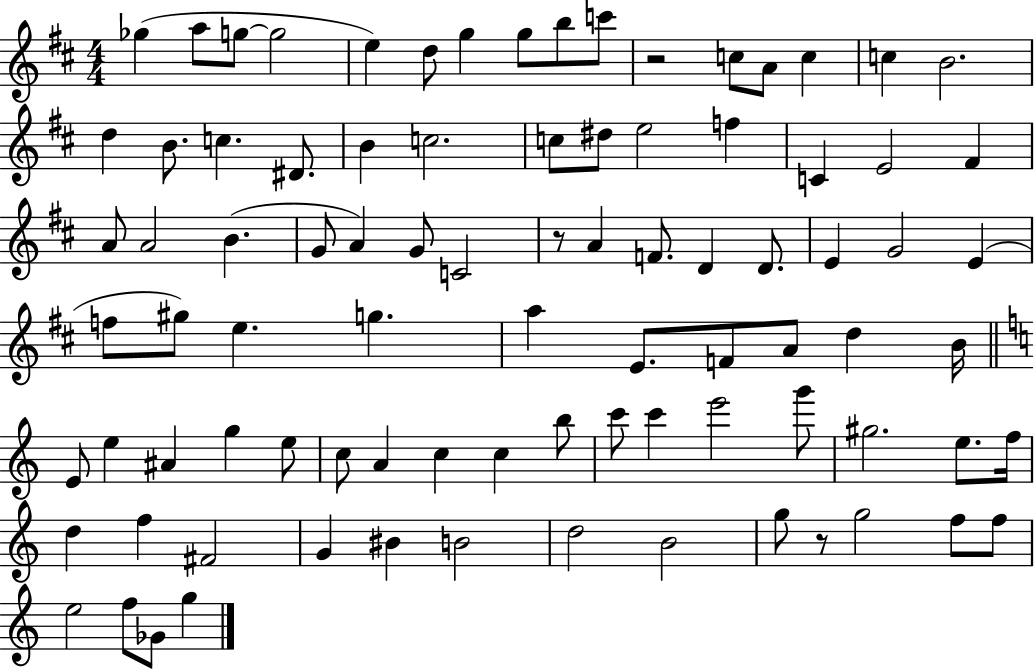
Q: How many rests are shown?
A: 3